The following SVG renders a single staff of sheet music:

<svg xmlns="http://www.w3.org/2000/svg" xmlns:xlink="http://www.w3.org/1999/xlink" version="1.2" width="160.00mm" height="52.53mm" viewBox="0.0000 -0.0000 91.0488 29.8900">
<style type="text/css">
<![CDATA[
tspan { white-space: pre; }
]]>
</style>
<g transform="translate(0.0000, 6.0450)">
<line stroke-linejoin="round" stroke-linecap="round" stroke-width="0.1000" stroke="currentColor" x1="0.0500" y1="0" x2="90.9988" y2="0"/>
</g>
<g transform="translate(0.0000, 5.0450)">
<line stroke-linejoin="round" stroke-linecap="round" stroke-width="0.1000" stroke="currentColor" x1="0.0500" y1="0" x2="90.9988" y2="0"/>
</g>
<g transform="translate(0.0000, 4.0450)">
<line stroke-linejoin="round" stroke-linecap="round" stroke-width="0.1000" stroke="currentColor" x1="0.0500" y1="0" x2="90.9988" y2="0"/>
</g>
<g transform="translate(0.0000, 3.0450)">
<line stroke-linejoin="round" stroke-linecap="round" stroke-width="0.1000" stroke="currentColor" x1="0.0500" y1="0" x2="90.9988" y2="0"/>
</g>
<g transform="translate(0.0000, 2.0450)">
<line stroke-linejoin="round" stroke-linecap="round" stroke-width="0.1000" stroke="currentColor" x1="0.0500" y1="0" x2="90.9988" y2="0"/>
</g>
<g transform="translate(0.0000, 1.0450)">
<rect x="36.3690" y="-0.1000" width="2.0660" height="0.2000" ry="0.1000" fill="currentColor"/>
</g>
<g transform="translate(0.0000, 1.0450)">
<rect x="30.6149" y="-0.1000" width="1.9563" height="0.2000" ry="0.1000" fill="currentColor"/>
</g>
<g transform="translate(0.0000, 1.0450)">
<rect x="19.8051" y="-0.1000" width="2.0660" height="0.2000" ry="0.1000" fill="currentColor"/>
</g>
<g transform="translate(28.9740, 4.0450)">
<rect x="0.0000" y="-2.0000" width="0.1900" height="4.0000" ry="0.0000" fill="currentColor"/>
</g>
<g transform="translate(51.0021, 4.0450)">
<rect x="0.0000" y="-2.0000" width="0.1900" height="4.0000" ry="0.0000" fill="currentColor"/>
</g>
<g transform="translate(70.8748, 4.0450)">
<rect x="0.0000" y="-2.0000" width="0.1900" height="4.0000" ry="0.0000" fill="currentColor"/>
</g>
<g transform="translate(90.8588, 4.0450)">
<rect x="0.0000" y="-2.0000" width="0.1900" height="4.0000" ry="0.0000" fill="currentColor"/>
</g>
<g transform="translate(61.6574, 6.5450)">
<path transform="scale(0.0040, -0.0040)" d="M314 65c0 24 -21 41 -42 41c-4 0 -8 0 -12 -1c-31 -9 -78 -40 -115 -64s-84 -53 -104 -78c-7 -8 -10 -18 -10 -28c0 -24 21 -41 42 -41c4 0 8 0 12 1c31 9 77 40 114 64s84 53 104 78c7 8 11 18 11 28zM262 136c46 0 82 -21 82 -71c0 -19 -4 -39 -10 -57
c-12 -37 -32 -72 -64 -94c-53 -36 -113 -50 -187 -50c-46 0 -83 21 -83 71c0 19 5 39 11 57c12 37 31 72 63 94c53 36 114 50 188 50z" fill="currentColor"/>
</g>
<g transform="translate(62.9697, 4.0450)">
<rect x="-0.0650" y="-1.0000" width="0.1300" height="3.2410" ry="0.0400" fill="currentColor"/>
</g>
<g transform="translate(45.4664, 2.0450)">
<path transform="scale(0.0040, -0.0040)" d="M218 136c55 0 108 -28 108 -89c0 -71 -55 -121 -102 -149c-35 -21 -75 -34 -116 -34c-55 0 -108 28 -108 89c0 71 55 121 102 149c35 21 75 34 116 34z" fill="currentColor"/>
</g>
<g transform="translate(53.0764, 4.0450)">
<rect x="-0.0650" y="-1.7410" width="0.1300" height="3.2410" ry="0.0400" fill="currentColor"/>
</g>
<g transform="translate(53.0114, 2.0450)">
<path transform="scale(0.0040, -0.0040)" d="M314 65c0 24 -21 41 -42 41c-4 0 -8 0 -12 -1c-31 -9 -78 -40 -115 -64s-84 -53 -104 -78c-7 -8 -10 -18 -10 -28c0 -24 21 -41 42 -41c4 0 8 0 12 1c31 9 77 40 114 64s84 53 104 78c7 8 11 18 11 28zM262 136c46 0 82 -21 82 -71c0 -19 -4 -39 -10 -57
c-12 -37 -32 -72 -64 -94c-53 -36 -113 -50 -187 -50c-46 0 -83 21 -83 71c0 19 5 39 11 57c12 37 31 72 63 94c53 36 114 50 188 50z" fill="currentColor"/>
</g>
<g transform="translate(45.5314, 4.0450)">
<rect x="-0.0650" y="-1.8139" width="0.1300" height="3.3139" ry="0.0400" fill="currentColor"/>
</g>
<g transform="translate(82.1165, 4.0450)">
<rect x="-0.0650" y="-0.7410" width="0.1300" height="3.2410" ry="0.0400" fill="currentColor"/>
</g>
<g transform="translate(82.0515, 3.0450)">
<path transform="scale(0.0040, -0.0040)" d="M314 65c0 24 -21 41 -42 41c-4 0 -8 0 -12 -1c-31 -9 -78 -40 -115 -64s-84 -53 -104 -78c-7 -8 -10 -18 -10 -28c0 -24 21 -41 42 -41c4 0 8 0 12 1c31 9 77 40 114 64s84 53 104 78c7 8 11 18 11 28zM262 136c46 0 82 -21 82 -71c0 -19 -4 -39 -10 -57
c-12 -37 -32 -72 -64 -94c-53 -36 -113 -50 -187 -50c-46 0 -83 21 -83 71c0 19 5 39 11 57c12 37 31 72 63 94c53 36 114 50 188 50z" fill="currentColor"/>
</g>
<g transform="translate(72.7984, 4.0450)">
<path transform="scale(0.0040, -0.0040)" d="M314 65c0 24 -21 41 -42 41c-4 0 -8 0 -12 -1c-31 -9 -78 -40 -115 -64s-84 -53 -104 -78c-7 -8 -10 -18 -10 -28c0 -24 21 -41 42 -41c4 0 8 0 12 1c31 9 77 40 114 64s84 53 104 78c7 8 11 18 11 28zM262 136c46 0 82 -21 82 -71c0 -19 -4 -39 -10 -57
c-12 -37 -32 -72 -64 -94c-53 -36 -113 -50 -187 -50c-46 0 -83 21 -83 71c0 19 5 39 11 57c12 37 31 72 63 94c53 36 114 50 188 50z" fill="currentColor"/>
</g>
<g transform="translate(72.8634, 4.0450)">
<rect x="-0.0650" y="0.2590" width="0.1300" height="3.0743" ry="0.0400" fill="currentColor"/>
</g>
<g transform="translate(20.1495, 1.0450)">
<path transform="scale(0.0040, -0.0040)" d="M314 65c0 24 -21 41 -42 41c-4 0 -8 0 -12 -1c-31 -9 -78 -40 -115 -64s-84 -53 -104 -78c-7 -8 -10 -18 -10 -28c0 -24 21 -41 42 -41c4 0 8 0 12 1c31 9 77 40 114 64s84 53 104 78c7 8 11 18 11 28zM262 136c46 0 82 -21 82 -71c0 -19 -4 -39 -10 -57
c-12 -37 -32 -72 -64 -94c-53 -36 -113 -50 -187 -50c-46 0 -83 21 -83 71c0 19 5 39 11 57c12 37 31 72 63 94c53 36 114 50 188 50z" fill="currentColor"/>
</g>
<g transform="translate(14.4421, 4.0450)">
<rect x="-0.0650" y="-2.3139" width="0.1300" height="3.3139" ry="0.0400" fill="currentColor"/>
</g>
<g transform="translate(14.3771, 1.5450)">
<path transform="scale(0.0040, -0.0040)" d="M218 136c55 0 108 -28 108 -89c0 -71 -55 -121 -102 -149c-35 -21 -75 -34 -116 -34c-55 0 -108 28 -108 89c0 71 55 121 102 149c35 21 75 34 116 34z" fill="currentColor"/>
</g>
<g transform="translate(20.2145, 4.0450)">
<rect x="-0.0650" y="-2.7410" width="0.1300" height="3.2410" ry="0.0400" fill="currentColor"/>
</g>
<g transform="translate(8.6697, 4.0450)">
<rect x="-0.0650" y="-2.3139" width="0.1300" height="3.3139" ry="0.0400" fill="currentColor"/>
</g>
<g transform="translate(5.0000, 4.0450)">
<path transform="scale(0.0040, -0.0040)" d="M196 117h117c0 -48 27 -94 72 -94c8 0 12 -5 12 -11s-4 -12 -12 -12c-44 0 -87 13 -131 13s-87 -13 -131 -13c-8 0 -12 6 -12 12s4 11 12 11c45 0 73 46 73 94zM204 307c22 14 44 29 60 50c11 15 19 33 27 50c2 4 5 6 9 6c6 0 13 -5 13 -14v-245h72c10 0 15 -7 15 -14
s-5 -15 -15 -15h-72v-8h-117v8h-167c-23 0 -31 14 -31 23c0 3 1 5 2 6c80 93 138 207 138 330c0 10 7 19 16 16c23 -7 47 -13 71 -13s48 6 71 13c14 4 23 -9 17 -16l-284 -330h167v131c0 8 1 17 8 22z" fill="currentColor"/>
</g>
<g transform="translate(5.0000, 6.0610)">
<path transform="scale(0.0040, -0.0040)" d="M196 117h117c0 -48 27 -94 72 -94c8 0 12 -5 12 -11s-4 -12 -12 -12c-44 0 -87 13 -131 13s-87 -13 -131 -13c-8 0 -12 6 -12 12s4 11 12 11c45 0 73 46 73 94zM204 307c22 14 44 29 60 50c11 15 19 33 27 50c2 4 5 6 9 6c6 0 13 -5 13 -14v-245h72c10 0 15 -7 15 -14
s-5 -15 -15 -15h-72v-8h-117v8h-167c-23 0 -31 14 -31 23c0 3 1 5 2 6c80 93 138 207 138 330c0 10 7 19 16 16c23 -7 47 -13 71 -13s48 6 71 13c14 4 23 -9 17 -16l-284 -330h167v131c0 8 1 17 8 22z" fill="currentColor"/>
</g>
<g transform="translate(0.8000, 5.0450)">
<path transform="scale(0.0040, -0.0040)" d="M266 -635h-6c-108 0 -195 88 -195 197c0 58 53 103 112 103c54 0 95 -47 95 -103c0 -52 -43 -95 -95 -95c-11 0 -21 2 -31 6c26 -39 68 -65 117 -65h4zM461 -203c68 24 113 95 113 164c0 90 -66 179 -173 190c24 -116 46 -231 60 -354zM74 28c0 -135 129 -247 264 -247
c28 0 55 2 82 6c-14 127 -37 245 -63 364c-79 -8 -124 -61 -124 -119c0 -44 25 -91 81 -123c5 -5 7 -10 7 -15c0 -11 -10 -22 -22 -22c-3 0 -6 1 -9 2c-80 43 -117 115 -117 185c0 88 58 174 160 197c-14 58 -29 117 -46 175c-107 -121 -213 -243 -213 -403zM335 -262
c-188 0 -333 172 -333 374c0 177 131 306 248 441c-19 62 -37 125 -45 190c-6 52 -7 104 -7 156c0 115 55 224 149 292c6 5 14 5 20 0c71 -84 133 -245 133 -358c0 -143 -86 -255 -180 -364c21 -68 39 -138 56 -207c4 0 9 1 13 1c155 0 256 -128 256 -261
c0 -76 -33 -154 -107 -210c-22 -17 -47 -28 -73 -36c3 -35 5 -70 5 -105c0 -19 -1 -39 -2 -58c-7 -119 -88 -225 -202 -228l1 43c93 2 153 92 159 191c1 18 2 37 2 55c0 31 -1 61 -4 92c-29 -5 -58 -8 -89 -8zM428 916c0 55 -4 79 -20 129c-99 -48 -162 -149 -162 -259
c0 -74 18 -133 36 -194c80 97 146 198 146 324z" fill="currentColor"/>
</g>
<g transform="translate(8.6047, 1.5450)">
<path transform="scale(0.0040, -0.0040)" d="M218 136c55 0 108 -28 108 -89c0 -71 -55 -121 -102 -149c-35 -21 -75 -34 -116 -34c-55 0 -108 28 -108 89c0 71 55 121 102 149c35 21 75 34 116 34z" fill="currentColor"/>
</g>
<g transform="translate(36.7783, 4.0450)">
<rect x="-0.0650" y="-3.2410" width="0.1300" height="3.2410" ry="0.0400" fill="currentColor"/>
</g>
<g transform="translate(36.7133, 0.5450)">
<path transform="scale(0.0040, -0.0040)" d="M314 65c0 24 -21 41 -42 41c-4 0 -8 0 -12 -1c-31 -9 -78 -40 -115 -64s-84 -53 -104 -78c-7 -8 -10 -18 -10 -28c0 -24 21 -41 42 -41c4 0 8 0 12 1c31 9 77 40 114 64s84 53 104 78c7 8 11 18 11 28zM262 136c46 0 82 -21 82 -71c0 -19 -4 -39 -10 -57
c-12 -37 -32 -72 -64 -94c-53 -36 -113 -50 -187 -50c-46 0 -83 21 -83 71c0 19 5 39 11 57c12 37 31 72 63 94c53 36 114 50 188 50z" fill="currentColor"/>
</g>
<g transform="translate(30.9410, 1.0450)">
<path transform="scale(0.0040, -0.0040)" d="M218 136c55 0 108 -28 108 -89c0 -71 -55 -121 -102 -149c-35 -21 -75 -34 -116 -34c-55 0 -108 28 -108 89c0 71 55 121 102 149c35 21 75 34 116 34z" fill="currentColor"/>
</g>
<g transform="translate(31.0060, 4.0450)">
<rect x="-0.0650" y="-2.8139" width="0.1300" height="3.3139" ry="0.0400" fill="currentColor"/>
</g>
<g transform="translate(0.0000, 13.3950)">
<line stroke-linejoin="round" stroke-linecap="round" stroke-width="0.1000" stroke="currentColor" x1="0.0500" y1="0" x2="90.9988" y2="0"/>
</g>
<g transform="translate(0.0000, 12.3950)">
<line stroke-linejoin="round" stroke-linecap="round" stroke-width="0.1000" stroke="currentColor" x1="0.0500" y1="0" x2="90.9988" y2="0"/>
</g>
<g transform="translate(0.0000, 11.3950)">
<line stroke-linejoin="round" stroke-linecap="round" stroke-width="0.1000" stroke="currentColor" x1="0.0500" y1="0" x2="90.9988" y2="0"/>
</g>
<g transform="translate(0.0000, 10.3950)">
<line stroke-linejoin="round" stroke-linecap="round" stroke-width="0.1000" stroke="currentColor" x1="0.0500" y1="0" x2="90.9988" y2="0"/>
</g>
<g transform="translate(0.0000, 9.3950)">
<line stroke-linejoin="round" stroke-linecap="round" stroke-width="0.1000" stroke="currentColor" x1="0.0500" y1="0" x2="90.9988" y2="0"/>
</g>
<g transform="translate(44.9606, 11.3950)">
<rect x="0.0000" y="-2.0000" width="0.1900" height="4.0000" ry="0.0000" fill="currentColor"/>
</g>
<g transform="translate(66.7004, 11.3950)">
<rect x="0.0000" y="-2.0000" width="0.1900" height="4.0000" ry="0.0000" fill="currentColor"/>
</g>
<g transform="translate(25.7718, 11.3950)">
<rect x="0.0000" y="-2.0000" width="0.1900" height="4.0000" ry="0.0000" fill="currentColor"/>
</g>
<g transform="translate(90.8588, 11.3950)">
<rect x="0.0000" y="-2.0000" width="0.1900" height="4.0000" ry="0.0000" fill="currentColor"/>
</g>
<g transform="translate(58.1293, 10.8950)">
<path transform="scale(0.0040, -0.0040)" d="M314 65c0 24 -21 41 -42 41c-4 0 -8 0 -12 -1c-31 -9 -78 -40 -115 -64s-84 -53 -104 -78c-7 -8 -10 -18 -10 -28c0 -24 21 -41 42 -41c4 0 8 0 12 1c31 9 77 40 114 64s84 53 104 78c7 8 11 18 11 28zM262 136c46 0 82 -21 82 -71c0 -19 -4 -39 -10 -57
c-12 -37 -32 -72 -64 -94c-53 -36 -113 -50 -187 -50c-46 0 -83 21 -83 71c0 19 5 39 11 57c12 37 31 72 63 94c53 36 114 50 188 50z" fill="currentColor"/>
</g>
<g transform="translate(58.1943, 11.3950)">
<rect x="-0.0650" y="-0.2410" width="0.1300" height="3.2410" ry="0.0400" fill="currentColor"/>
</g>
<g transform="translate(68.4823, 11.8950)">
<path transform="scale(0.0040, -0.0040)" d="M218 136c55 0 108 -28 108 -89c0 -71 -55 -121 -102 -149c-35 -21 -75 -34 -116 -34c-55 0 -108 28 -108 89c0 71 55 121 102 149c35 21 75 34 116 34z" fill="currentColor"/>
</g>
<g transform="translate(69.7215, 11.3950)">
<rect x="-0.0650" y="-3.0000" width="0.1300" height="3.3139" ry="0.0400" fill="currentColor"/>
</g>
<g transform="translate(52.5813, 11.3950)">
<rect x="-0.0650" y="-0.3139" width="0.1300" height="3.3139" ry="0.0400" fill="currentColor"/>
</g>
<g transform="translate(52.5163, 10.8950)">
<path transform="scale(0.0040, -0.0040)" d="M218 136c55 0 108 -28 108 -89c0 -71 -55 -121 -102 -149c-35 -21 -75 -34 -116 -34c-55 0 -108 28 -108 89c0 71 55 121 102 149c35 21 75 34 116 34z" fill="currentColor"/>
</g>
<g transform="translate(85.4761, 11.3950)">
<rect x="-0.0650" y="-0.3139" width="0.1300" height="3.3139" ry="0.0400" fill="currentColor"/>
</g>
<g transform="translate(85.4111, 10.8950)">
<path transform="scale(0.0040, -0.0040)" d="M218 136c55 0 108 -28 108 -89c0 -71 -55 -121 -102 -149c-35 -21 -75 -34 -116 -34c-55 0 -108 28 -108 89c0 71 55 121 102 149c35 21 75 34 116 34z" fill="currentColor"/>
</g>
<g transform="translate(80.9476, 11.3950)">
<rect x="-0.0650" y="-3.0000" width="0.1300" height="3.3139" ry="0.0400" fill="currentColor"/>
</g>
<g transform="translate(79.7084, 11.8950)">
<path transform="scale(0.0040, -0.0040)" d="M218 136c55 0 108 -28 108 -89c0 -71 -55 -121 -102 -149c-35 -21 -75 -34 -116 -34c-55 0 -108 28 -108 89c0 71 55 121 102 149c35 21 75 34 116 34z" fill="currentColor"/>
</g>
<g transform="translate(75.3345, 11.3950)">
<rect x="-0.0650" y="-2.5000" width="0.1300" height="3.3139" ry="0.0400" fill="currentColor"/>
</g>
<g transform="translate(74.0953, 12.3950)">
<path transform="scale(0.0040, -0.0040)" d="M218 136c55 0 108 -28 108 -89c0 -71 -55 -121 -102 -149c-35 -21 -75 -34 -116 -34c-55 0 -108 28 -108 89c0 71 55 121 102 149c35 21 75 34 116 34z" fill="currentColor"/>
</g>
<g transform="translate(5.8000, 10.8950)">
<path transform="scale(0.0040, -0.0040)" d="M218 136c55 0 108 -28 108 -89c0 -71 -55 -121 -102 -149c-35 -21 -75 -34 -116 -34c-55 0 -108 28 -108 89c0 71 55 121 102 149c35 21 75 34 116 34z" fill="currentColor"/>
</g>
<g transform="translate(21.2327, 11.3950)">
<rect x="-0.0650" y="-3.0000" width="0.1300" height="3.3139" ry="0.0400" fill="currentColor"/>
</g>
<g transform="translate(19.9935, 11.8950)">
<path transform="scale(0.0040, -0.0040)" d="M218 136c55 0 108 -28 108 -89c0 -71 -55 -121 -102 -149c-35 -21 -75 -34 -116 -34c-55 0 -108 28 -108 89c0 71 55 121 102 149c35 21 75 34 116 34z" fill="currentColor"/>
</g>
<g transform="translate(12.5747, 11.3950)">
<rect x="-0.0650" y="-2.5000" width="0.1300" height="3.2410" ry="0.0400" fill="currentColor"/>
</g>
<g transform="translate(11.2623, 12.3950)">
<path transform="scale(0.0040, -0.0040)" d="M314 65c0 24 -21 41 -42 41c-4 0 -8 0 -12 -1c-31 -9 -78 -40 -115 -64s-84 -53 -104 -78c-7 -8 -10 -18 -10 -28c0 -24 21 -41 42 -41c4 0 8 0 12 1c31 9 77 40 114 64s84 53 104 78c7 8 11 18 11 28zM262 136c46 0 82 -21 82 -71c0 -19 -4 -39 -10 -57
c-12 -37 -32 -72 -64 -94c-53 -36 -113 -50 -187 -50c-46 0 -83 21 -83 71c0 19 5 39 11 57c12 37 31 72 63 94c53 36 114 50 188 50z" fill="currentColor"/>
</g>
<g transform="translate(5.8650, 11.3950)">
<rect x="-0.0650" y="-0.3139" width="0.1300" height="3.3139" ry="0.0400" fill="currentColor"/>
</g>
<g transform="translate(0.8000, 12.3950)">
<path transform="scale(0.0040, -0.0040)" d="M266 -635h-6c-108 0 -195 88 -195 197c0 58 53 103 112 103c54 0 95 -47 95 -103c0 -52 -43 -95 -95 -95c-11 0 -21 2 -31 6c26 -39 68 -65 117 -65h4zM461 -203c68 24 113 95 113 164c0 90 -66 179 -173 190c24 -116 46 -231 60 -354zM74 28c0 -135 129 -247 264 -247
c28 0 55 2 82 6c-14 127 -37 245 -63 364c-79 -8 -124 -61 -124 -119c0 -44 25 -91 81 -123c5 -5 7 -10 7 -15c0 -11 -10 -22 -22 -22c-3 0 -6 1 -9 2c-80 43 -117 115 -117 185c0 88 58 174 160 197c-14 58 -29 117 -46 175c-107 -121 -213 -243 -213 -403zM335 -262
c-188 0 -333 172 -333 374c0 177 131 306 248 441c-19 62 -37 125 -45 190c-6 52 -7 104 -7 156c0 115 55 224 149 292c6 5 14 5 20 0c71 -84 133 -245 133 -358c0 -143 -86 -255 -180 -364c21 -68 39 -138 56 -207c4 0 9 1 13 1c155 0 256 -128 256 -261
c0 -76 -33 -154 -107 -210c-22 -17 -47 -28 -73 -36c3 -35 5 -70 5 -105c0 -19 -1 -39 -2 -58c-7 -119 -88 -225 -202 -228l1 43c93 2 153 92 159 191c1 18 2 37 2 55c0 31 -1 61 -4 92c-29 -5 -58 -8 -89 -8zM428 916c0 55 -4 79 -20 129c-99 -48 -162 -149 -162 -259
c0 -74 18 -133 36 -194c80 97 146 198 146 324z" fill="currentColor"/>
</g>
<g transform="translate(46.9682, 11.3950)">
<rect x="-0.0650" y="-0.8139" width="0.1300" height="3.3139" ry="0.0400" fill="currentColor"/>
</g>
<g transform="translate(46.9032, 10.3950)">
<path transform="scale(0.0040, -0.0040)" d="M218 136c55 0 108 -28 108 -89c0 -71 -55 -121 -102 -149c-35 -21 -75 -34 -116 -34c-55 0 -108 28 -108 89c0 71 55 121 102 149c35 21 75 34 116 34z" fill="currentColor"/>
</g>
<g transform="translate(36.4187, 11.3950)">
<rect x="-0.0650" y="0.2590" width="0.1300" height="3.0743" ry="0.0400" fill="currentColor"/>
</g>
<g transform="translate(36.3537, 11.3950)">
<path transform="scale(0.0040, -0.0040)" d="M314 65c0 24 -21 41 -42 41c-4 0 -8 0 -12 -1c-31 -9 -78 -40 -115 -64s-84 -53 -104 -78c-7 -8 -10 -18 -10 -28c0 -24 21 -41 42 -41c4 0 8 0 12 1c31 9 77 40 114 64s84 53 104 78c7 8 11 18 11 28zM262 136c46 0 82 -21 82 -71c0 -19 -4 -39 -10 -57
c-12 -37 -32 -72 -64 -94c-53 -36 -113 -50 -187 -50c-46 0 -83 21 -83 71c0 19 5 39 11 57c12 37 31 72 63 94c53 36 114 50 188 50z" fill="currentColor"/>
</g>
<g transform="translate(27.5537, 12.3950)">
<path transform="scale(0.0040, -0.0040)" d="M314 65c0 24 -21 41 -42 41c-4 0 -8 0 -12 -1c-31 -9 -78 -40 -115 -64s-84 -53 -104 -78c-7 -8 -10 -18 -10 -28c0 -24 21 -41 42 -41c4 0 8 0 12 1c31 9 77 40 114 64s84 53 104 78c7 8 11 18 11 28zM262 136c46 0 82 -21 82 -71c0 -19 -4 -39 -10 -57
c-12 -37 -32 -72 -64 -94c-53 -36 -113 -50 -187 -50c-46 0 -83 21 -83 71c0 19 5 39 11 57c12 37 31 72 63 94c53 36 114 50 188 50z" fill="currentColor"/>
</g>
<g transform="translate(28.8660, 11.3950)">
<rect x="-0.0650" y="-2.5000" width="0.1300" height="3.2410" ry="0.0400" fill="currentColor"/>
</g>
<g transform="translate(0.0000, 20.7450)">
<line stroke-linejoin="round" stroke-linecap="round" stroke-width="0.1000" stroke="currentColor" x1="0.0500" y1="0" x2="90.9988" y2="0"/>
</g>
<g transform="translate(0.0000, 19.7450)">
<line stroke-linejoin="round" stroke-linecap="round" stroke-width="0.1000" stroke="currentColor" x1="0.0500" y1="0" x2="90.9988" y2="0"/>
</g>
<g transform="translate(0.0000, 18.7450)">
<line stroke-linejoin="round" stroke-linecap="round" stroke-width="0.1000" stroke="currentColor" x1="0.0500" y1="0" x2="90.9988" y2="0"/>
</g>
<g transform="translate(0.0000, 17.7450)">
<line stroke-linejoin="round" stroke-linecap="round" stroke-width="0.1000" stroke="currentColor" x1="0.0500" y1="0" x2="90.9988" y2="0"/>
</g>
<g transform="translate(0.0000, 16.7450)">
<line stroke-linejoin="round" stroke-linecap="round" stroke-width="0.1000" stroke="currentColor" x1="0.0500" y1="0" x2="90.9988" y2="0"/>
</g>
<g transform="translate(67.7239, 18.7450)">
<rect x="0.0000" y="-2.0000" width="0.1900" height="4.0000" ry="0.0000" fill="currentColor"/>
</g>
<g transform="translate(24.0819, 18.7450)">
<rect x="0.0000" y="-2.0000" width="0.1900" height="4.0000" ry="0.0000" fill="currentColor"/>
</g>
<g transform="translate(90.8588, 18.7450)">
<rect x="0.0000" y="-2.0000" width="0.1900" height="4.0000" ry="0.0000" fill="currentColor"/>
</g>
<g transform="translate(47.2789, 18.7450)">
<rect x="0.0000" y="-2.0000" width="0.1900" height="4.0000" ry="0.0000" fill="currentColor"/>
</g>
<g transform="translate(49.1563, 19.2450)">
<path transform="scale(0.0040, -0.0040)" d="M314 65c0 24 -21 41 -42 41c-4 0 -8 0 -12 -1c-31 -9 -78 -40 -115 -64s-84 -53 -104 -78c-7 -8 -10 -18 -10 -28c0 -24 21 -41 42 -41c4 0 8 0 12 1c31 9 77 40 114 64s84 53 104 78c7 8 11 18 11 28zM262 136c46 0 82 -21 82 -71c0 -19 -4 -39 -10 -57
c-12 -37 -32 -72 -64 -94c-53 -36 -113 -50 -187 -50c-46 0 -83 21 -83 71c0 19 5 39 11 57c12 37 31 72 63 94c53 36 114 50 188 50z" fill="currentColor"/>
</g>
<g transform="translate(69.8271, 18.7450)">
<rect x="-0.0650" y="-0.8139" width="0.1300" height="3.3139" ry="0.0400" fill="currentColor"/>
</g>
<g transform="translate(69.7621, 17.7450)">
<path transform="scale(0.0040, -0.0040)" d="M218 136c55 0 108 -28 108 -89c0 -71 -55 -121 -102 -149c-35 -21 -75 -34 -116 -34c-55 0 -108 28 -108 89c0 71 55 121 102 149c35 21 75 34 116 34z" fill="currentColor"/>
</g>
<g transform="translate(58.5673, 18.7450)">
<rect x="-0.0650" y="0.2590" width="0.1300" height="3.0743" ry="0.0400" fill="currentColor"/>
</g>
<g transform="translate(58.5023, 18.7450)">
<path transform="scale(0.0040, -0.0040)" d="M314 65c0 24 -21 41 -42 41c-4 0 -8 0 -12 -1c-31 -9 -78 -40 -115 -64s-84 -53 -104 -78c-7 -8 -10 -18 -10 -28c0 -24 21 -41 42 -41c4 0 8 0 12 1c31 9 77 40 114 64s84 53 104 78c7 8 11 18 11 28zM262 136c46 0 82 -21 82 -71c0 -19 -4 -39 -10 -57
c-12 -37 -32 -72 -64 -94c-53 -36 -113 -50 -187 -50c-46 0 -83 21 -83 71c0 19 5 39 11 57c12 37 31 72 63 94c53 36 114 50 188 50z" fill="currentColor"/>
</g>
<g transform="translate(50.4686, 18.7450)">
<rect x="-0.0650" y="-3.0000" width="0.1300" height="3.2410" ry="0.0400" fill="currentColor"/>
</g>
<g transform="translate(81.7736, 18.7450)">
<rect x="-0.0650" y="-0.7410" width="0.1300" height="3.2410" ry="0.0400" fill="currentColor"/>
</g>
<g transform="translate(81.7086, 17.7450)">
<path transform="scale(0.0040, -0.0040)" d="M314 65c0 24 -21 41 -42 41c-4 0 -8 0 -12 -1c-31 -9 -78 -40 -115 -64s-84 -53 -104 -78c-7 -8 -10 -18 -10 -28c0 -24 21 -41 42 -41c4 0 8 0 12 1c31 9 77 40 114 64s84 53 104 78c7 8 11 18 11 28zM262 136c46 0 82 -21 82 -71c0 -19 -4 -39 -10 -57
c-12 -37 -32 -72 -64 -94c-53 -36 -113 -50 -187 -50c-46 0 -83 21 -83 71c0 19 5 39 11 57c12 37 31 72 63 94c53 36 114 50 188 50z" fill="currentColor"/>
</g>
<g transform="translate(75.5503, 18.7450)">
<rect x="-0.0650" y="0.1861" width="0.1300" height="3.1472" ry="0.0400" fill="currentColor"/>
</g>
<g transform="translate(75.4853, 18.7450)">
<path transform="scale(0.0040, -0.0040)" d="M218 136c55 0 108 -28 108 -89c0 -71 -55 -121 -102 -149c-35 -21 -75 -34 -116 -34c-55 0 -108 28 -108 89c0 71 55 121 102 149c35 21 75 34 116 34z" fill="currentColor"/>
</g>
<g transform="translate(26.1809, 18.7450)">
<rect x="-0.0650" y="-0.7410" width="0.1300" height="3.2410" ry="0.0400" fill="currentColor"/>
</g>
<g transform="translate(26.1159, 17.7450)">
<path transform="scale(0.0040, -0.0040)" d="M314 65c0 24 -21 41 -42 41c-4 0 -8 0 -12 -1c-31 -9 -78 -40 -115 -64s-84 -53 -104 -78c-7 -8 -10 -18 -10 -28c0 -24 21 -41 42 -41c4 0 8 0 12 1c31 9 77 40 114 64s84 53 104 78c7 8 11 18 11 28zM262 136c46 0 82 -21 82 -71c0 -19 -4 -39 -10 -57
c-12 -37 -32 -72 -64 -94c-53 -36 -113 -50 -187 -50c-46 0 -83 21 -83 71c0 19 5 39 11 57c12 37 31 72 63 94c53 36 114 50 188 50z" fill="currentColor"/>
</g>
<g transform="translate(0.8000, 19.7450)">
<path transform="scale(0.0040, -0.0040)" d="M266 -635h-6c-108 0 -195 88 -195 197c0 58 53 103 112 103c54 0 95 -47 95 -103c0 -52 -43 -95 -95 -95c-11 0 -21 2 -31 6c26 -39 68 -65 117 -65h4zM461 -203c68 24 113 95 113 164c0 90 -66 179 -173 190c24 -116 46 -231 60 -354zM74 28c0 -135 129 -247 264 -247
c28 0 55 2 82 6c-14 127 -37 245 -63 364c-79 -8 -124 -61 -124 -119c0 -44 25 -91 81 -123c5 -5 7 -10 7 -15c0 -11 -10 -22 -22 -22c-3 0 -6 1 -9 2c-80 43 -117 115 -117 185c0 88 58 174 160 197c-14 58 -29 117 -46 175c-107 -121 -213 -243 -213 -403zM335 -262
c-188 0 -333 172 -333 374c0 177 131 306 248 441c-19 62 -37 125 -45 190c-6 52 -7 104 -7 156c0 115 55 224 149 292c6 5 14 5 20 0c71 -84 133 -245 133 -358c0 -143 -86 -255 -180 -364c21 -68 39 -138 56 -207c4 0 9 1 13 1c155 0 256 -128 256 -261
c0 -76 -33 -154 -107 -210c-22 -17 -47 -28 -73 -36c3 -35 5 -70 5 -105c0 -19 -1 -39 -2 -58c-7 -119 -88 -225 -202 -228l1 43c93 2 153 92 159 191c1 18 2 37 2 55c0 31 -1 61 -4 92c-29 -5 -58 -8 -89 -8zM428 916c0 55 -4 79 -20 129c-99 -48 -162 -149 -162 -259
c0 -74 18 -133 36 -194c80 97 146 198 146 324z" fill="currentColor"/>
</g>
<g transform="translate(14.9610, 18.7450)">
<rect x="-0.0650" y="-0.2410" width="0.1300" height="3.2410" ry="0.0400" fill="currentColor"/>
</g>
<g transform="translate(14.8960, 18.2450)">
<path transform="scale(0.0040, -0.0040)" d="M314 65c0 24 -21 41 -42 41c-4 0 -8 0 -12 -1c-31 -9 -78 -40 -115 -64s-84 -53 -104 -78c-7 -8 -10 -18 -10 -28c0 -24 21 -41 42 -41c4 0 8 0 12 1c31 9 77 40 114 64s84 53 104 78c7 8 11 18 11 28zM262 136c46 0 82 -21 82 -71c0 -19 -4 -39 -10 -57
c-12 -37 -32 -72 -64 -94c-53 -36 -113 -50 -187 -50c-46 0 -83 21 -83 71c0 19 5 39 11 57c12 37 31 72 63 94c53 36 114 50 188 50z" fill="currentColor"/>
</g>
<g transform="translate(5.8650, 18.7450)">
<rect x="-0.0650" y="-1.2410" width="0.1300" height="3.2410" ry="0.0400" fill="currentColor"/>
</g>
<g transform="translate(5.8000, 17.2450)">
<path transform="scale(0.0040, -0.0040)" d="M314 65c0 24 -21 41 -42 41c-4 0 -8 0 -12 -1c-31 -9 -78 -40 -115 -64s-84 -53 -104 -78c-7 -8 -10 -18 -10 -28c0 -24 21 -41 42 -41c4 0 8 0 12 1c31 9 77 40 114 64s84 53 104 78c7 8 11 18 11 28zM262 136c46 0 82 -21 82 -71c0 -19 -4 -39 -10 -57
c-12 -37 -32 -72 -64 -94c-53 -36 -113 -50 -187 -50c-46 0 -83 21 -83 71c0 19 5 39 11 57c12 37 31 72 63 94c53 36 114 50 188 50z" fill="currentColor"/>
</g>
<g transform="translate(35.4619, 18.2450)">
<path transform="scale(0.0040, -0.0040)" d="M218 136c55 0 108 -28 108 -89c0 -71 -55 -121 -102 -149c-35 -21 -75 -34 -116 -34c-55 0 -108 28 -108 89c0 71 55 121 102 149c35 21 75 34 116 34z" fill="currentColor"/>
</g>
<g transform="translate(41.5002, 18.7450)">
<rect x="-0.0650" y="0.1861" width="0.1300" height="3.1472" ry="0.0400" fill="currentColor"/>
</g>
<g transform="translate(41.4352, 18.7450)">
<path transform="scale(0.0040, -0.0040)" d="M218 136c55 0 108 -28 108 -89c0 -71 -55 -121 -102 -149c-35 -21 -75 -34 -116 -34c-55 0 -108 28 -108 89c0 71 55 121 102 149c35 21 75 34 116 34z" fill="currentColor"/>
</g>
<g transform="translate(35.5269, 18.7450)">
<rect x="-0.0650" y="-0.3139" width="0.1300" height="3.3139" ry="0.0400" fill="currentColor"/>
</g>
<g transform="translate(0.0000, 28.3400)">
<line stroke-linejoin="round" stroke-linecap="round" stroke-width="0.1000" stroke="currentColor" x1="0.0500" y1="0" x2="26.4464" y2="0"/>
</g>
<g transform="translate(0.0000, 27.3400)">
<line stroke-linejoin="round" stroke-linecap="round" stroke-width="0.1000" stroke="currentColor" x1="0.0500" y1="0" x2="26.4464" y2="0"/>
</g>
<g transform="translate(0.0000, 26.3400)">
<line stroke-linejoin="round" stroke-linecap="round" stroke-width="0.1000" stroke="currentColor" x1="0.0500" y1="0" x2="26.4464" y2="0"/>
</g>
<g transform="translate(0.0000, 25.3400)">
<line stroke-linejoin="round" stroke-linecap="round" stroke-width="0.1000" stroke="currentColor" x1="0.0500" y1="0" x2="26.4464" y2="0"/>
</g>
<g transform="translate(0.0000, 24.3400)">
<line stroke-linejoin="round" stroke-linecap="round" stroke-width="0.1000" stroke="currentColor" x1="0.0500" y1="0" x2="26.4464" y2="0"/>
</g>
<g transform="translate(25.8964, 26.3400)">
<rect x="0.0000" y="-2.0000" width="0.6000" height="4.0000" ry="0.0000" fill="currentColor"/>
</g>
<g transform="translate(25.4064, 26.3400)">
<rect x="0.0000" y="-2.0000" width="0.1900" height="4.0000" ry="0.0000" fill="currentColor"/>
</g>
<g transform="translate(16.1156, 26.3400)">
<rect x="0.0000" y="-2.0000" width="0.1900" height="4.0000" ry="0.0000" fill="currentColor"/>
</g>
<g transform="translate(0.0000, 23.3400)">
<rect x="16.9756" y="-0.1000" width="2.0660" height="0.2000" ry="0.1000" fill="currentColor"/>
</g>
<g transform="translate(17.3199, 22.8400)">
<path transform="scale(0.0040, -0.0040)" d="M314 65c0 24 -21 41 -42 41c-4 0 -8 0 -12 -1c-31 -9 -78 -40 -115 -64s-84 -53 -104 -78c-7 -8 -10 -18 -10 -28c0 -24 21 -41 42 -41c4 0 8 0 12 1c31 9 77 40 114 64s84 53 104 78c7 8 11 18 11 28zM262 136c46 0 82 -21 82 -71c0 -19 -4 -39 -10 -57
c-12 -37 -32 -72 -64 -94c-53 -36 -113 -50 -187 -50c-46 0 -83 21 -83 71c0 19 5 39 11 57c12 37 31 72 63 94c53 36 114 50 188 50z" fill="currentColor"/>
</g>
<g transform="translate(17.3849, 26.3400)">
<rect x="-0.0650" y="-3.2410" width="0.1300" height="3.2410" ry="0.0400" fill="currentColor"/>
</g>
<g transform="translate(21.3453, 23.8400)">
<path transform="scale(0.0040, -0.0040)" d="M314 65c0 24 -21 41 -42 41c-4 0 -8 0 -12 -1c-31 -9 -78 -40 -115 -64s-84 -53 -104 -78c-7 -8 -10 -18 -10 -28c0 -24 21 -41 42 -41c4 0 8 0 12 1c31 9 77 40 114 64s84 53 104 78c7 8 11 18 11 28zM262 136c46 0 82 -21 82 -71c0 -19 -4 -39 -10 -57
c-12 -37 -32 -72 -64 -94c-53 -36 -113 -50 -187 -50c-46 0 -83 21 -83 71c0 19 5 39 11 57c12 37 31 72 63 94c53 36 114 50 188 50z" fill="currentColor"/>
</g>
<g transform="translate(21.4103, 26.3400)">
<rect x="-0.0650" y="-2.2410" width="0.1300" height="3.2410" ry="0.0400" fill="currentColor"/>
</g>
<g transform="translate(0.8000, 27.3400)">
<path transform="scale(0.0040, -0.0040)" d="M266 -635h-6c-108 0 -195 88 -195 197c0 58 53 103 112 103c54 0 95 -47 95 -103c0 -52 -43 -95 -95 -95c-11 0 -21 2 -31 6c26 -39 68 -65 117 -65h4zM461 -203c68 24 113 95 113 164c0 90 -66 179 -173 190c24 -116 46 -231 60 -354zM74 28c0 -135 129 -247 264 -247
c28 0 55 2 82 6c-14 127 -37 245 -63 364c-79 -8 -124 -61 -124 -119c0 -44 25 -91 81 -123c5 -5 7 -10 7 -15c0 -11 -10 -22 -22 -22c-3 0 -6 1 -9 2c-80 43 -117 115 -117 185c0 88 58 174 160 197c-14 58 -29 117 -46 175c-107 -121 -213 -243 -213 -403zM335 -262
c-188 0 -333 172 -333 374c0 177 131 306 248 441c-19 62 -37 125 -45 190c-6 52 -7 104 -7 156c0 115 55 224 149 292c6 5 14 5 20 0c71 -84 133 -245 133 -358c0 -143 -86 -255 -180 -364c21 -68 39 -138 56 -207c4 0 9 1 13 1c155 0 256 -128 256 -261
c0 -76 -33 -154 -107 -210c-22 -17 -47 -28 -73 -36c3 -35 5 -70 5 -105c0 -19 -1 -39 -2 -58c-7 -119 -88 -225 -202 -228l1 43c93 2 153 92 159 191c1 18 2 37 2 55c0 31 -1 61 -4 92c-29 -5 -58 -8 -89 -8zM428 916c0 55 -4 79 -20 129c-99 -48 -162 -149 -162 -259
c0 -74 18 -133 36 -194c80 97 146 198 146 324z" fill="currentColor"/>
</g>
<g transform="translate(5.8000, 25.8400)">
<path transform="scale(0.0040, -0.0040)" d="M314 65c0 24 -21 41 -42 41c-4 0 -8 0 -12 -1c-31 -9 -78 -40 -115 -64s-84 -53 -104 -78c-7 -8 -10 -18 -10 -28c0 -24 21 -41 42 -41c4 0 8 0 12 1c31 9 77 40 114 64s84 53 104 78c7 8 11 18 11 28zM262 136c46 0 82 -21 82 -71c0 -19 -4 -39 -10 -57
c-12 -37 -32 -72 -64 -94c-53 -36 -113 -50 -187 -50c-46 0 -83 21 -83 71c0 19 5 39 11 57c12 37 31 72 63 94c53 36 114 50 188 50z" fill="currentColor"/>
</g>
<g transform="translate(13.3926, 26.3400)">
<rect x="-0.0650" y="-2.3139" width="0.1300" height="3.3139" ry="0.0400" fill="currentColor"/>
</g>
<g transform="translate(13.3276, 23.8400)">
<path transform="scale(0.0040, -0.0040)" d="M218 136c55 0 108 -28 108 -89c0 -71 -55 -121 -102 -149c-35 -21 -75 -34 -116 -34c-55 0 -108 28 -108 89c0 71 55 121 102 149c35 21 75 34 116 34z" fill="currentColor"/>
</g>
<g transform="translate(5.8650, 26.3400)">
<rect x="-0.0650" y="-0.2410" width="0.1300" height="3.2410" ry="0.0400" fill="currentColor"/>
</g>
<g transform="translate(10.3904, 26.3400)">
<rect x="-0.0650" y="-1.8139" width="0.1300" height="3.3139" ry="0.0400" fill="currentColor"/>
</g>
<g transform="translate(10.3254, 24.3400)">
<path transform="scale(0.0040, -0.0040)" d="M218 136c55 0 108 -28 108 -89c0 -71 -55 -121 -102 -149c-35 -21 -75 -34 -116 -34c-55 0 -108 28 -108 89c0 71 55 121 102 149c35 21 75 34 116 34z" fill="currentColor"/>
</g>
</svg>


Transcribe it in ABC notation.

X:1
T:
M:4/4
L:1/8
K:C
g2 g2 a4 | a2 b4 f2 | f4 D4 | B4 d4 |
c2 G4 A2 | G4 B4 | d2 c2 c4 | A2 G2 A2 c2 |
e4 c4 | d4 c2 B2 | A4 B4 | d2 B2 d4 |
c4 f2 g2 | b4 g4 |]